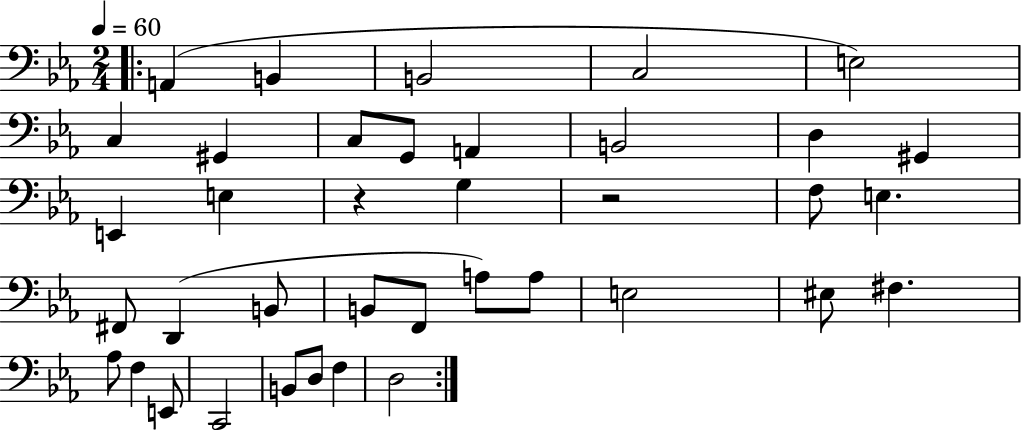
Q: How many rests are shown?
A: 2